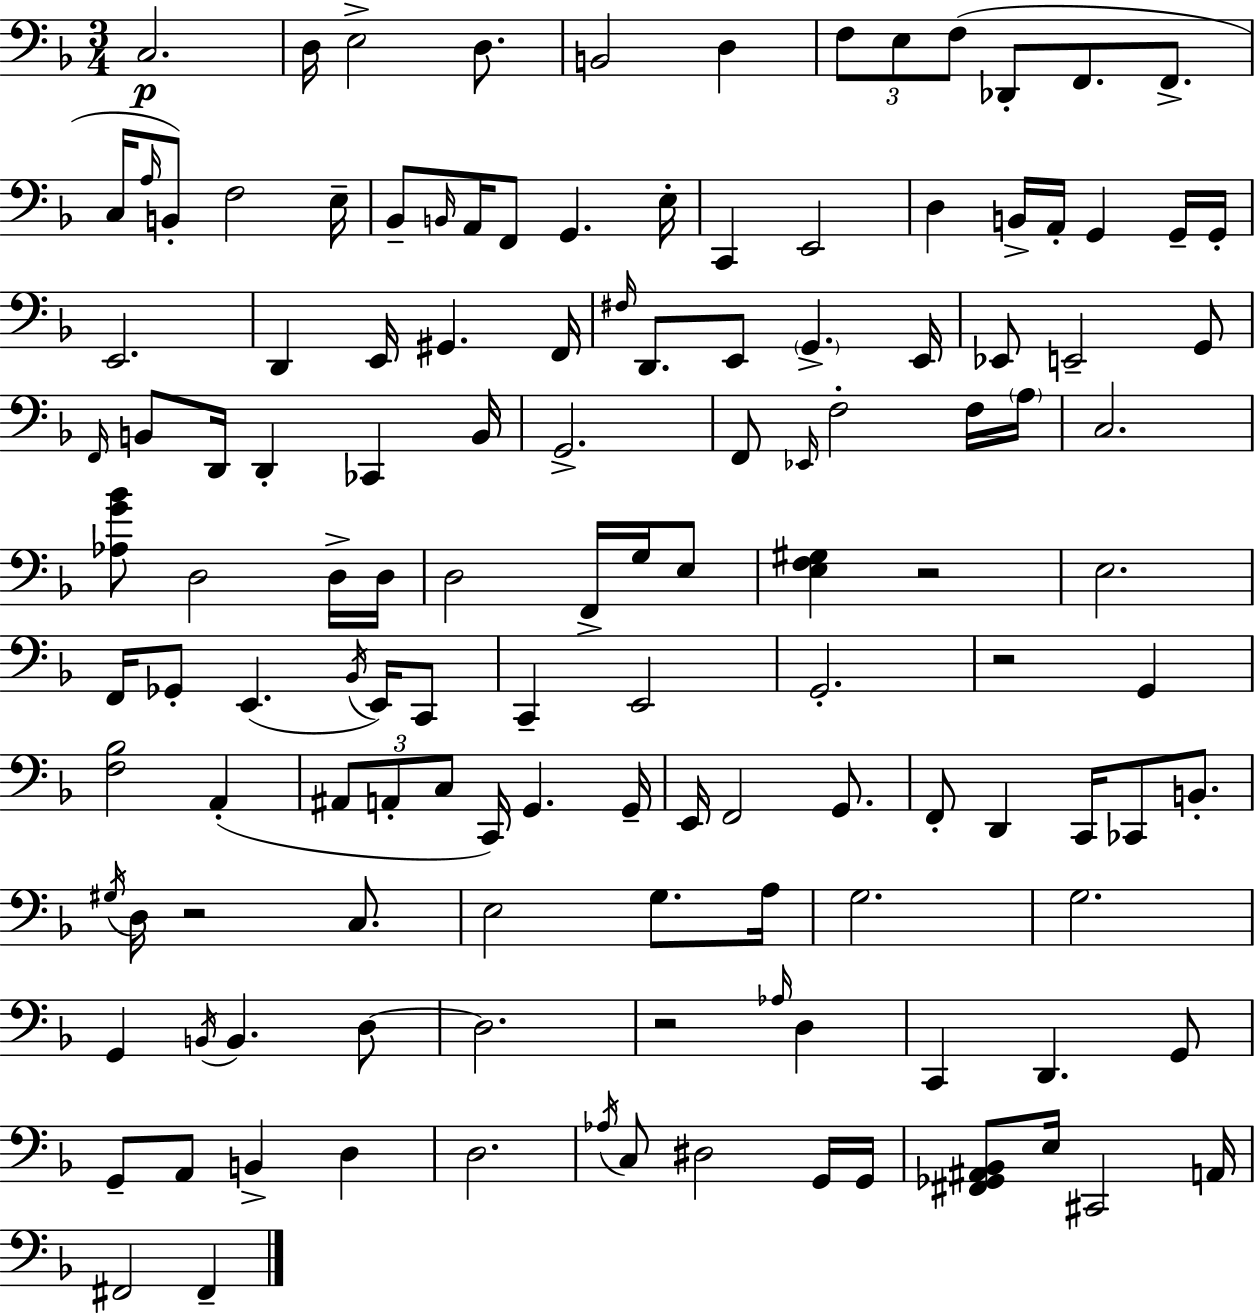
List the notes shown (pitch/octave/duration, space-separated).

C3/h. D3/s E3/h D3/e. B2/h D3/q 3(F3/e E3/e F3/e) Db2/e F2/e. F2/e. C3/s {A3/s} B2/e F3/h E3/s Bb2/e {B2/s} A2/s F2/e G2/q. E3/s C2/q E2/h D3/q B2/s A2/s G2/q G2/s G2/s E2/h. D2/q E2/s G#2/q. F2/s {F#3/s} D2/e. E2/e G2/q. E2/s Eb2/e E2/h G2/e {F2/s} B2/e D2/s D2/q Cb2/q B2/s G2/h. F2/e {Eb2/s} F3/h F3/s A3/s C3/h. [Ab3,G4,Bb4]/e D3/h D3/s D3/s D3/h F2/s G3/s E3/e [E3,F3,G#3]/q R/h E3/h. F2/s Gb2/e E2/q. {Bb2/s} E2/s C2/e C2/q E2/h G2/h. R/h G2/q [F3,Bb3]/h A2/q 3(A#2/e A2/e C3/e) C2/s G2/q. G2/s E2/s F2/h G2/e. F2/e D2/q C2/s Cb2/e B2/e. {G#3/s} D3/s R/h C3/e. E3/h G3/e. A3/s G3/h. G3/h. G2/q {B2/s} B2/q. D3/e D3/h. R/h {Ab3/s} D3/q C2/q D2/q. G2/e G2/e A2/e B2/q D3/q D3/h. {Ab3/s} C3/e D#3/h G2/s G2/s [F#2,Gb2,A#2,Bb2]/e E3/s C#2/h A2/s F#2/h F#2/q